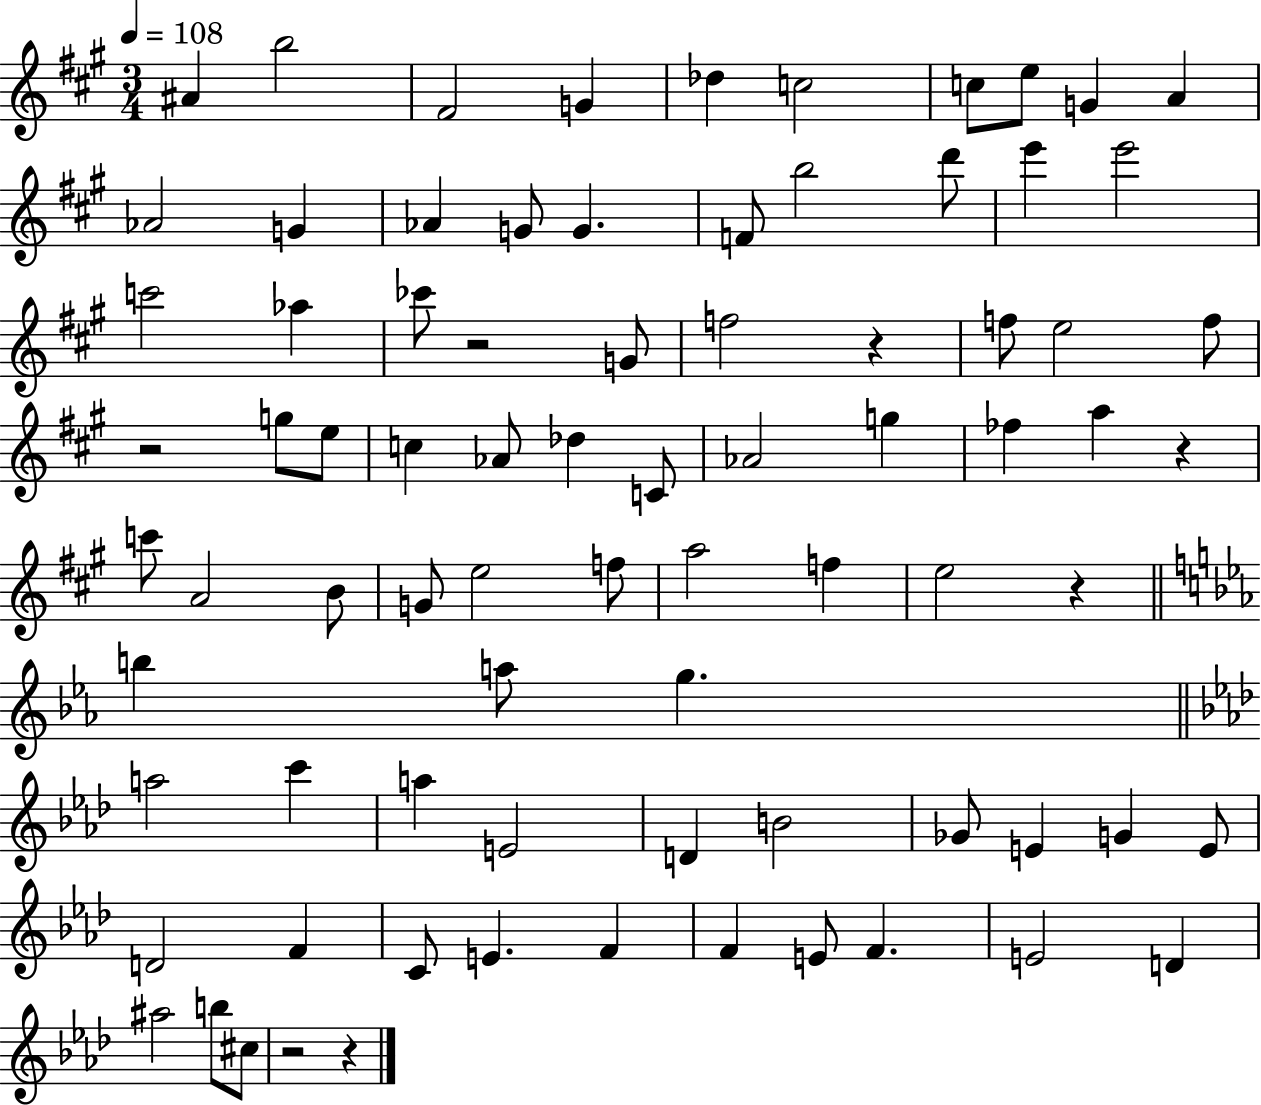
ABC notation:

X:1
T:
M:3/4
L:1/8
Q:1/4=108
K:A
^A2 b4 | F4 =G2 | _d2 =c4 | =c e =G2 A2 |
_A4 =G2 | _A2 =G =G3 | =F b4 d' | e'2 e'4 |
=c'4 _a2 | _c' z4 =G | =f4 z2 | =f e4 =f |
z4 =g e | =c2 _A _d2 =C | _A4 =g2 | _f2 a2 z2 |
=c' A4 B | =G e4 =f | a4 =f2 | e4 z2 ||
K:Eb
=b2 =a g3 ||
K:Fm
=a4 c'2 | =a2 =E4 | =D2 =B4 | _G =E2 =G2 =E |
=D4 F2 | C =E3 F2 | F2 =E F3 | =E4 =D2 |
^a4 =b ^c | z4 z2 |]